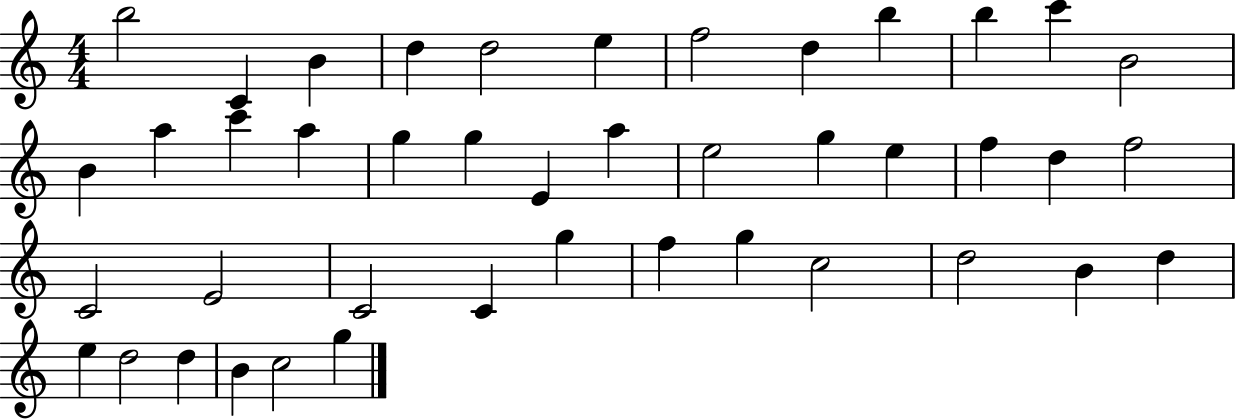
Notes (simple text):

B5/h C4/q B4/q D5/q D5/h E5/q F5/h D5/q B5/q B5/q C6/q B4/h B4/q A5/q C6/q A5/q G5/q G5/q E4/q A5/q E5/h G5/q E5/q F5/q D5/q F5/h C4/h E4/h C4/h C4/q G5/q F5/q G5/q C5/h D5/h B4/q D5/q E5/q D5/h D5/q B4/q C5/h G5/q